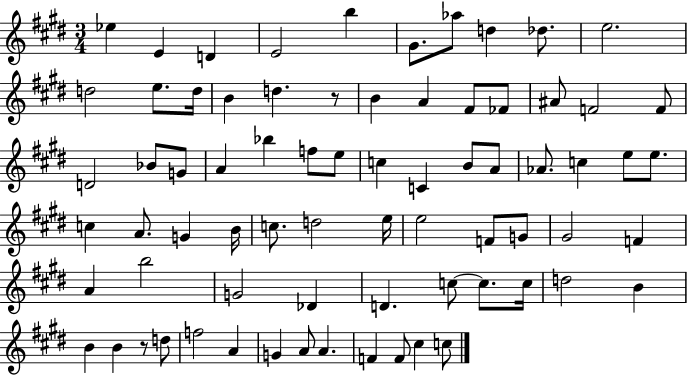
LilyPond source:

{
  \clef treble
  \numericTimeSignature
  \time 3/4
  \key e \major
  ees''4 e'4 d'4 | e'2 b''4 | gis'8. aes''8 d''4 des''8. | e''2. | \break d''2 e''8. d''16 | b'4 d''4. r8 | b'4 a'4 fis'8 fes'8 | ais'8 f'2 f'8 | \break d'2 bes'8 g'8 | a'4 bes''4 f''8 e''8 | c''4 c'4 b'8 a'8 | aes'8. c''4 e''8 e''8. | \break c''4 a'8. g'4 b'16 | c''8. d''2 e''16 | e''2 f'8 g'8 | gis'2 f'4 | \break a'4 b''2 | g'2 des'4 | d'4. c''8~ c''8. c''16 | d''2 b'4 | \break b'4 b'4 r8 d''8 | f''2 a'4 | g'4 a'8 a'4. | f'4 f'8 cis''4 c''8 | \break \bar "|."
}